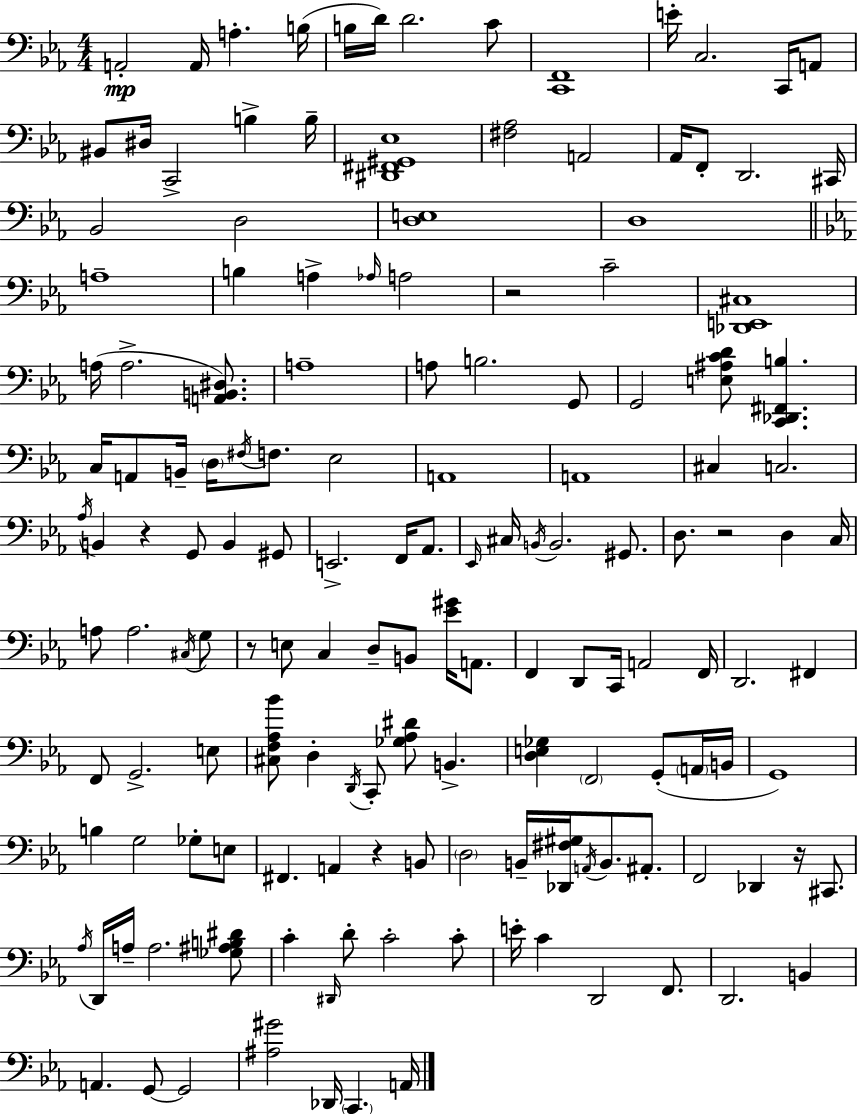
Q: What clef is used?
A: bass